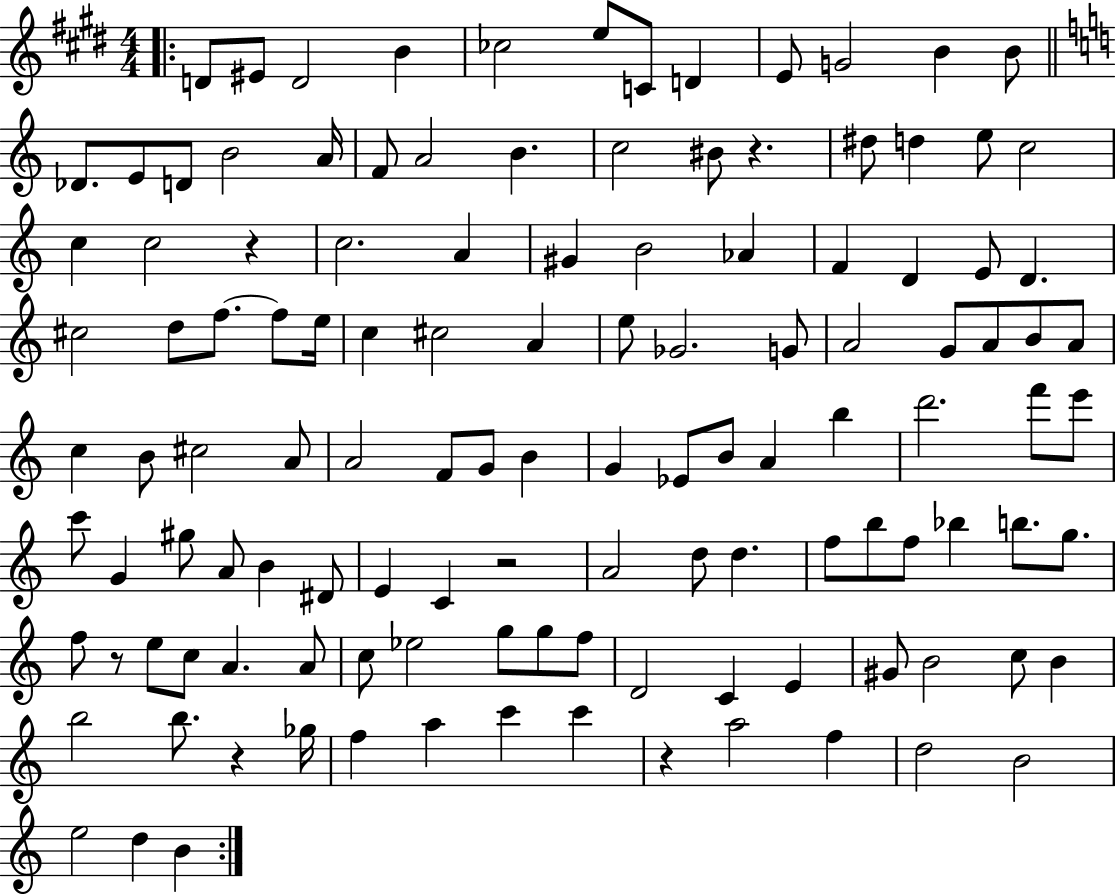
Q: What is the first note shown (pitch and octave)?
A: D4